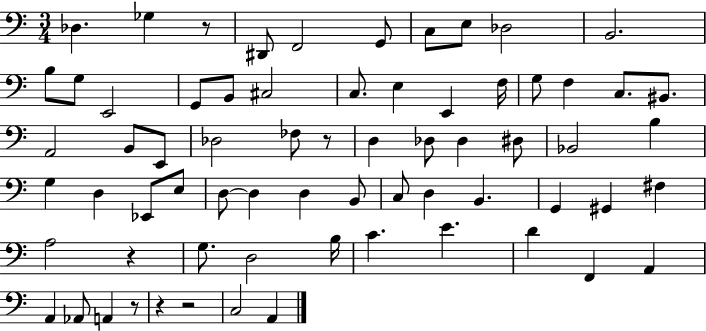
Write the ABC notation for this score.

X:1
T:
M:3/4
L:1/8
K:C clef=bass
_D,3 _G,2 z | ^D,, F,,4 G,, | C, E, _D,4 | B,,6 |
B, G, E,,4 | G,, B,, ^C,4 | C,3/2 E,2 E,,2 F,/2 | G, F,2 C,3/2 ^B,,3/2 |
A,,4 B,, E,, | _D,4 _F, z | D,2 _D, _D,2 ^D, | _B,,4 =B,2 |
G,2 D,2 _E,, =E, | D,- D,2 D,2 B,, | C, D,2 B,,3 | G,,2 ^G,,2 ^F,2 |
A,4 z2 | G,3/2 D,4 B,/2 | C3 E3 | D2 F,,2 A,,2 |
A,,2 _A,, =A,,2 z | z2 z4 | C,4 A,,2 |]